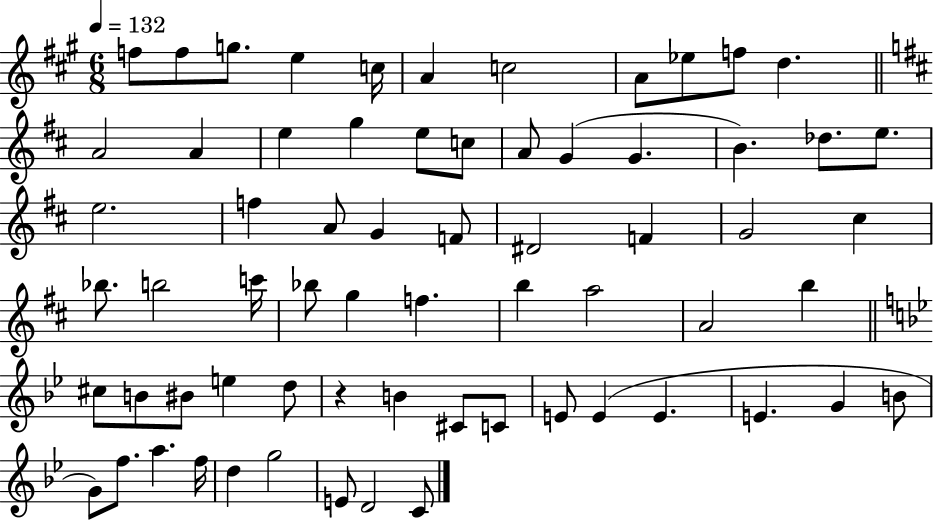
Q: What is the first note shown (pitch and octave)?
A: F5